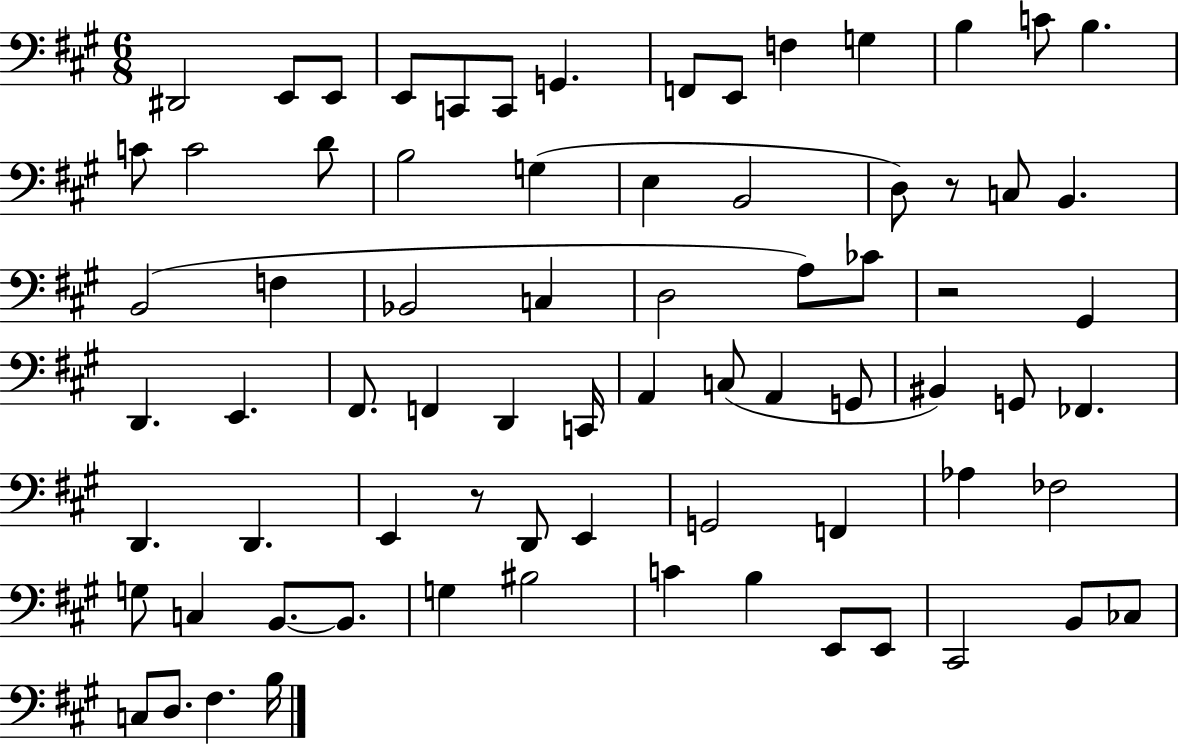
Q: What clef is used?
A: bass